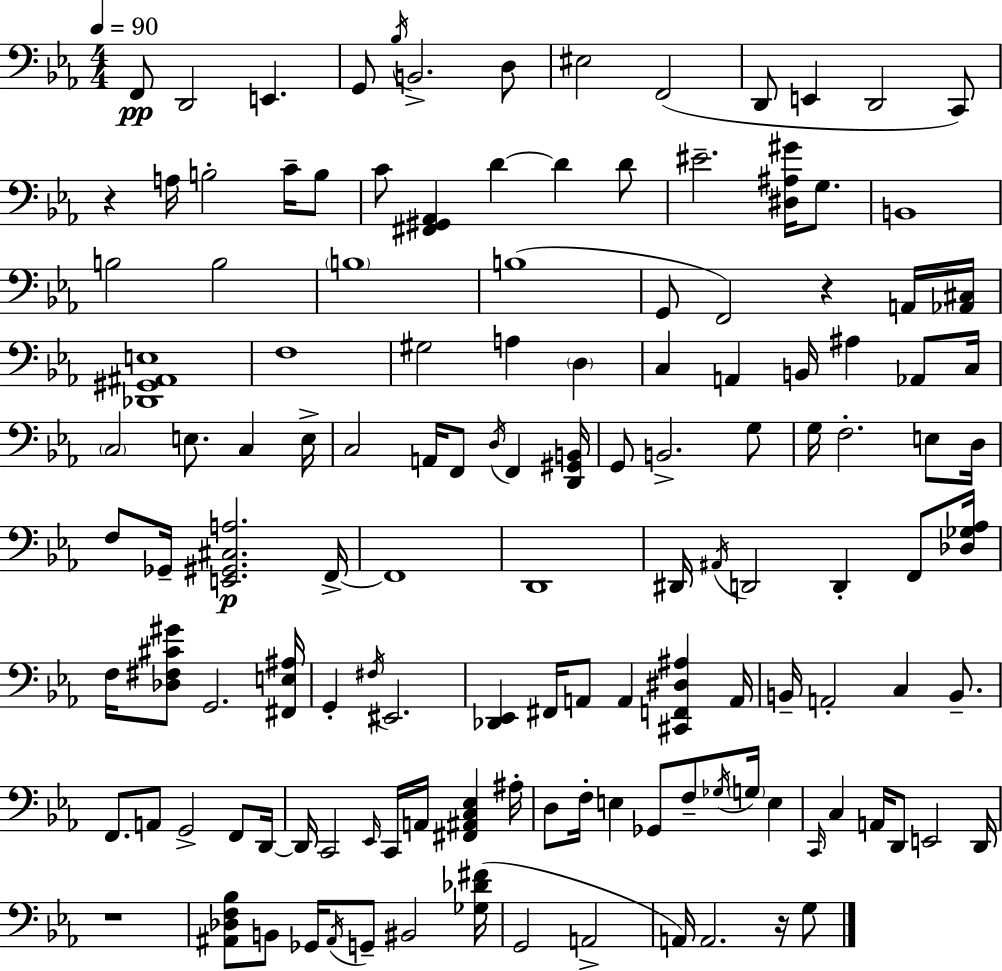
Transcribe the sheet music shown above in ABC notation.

X:1
T:
M:4/4
L:1/8
Q:1/4=90
K:Eb clef=bass
!pp!F,, D,,4 =E,,3 | G,, {/B,/2} !accent!=B,,6 D, | ^E,4 (F,,4 | D,, =E,,2 D,,4 C,,) |
z2 =A,/2 .=B,4 !tenuto!C/2 =B, | C [^F,,^G,,A,,]2 D2- D2 D | !tenuto!^E6 [^D,^A,^G]/2 =G,3/2 | =B,,8 |
=B,4 =B,4 | =B,8 | (=B,8 | G,, F,,4) z2 =A,,/2 [_A,,^C,]/2 |
[_D,,^G,,^A,,=E,]8 | F,8 | ^G,4 =A,2 D,2 | C,2 =A,,2 =B,,/2 ^A,2 _A,, C,/2 |
C,4 =E,3/2 C,2 !accent!=E,/2 | C,4 =A,,/2 F,, {/D,/2} F,,2 [D,,^G,,=B,,]/2 | G,, !accent!=B,,6 G, | G,/2 .F,6 =E, D,/2 |
F, !tenuto!_G,,/2 !p![=E,,^G,,^C,=A,]6 !accent!F,,/2- | F,,8 | D,,8 | ^D,,/2 {/^A,,/2} =D,,4 .=D,,2 F,, [_D,_G,_A,]/2 |
F,/2 [_D,^F,^C^G] =G,,6 [^F,,=E,^A,]/2 | .G,,2 {/^F,/2} ^E,,6 | [_D,,E,,]2 ^F,,/2 =A,, =A,,2 [^C,,=F,,^D,^A,]2 =A,,/2 | !tenuto!=B,,/2 .=A,,4 C,2 !tenuto!=B,,3/2 |
F,,3/2 =A,, !accent!G,,4 F,, D,,/2- | D,,/2 C,,4 {E,,/2} C,,/2 =A,,/2 [^F,,^A,,C,E,]2 .^A,/2 | D, .F,/2 =E,2 _G,, !tenuto!F, {/_G,/2} =G,/2 =E,2 | {C,,/2} C,2 =A,,/2 D,, =E,,4 D,,/2 |
z8 | [^A,,_D,F,B,] =B,, _G,,/2 {/^A,,/2} !tenuto!=G,, ^B,,4 ([_G,_D^F]/2 | G,,4 !accent!=A,,4 | =A,,/2) =A,,6 z/2 G, |]